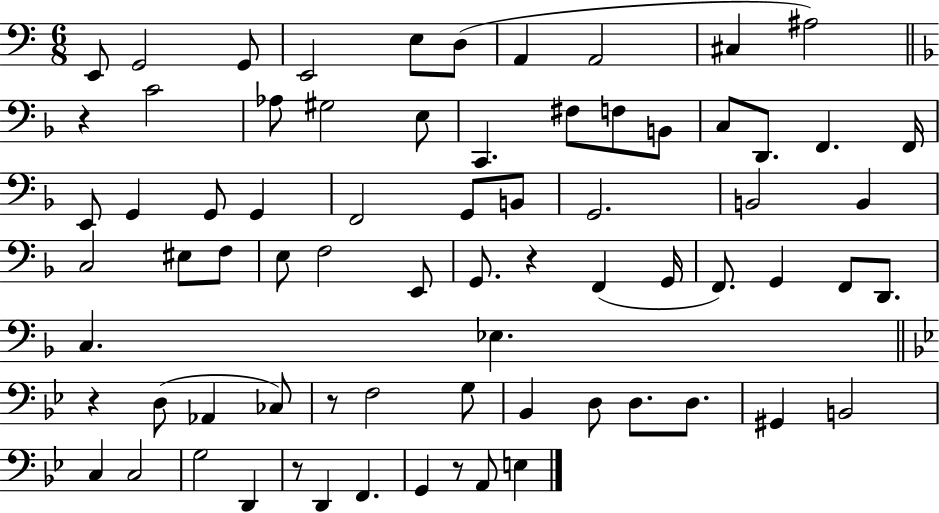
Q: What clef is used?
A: bass